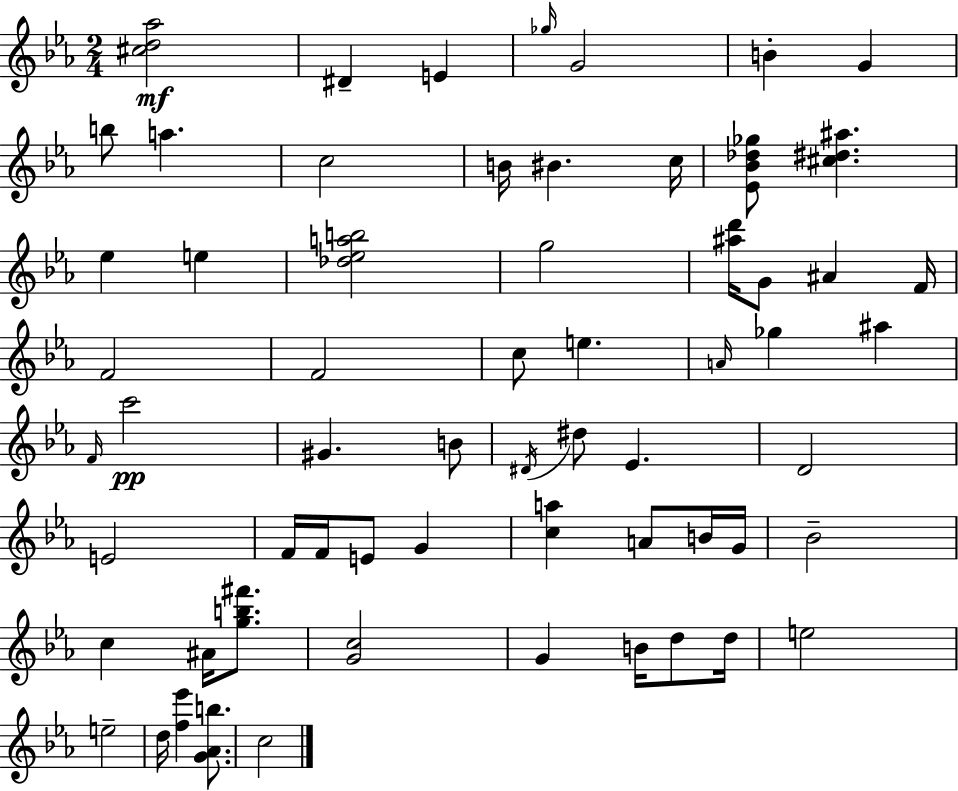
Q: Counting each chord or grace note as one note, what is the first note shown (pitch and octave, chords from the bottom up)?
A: [C#5,D5,Ab5]